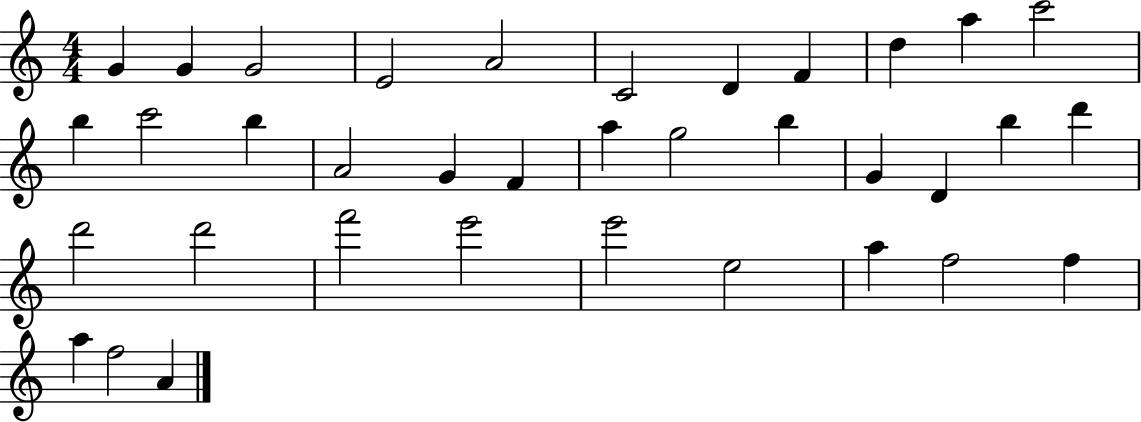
X:1
T:
M:4/4
L:1/8
K:C
G2 G2 G4 | E4 A4 | C4 D2 F2 | d2 a2 c'4 |
b2 c'4 b2 | A4 G2 F2 | a2 g4 b2 | G2 D2 b2 d'2 |
d'4 d'4 | f'4 e'4 | e'4 e4 | a2 f4 f2 |
a2 f4 A2 |]